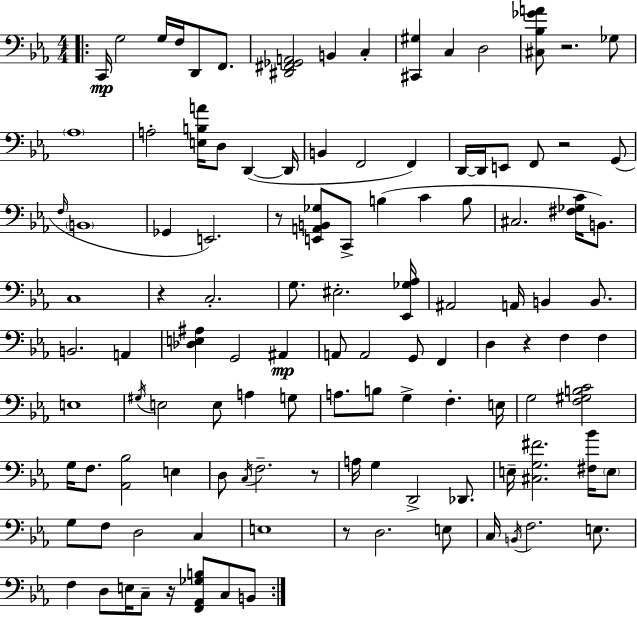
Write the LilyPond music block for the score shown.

{
  \clef bass
  \numericTimeSignature
  \time 4/4
  \key c \minor
  \repeat volta 2 { \bar ".|:" c,16\mp g2 g16 f16 d,8 f,8. | <dis, fis, ges, a,>2 b,4 c4-. | <cis, gis>4 c4 d2 | <cis bes ges' a'>8 r2. ges8 | \break \parenthesize aes1 | a2-. <e b a'>16 d8 d,4~( d,16 | b,4 f,2 f,4) | d,16~ d,16 e,8 f,8 r2 g,8( | \break \grace { f16 } \parenthesize b,1 | ges,4 e,2.) | r8 <e, a, b, ges>8 c,8-> b4( c'4 b8 | cis2. <fis ges c'>16 b,8.) | \break c1 | r4 c2.-. | g8. eis2.-. <ees, ges aes>16 | ais,2 a,16 b,4 b,8. | \break b,2. a,4 | <des e ais>4 g,2 ais,4\mp | a,8 a,2 g,8 f,4 | d4 r4 f4 f4 | \break e1 | \acciaccatura { gis16 } e2 e8 a4 g8 | a8. b8 g4-> f4.-. e16 | g2 <f gis b c'>2 | \break g16 f8. <aes, bes>2 e4 | d8 \acciaccatura { c16 } f2.-- r8 | a16 g4 d,2-> des,8. | e16-- <cis g fis'>2. <fis bes'>16 \parenthesize e8 | \break g8 f8 d2 c4 | e1 | r8 d2. e8 | c16 \acciaccatura { b,16 } f2. e8. | \break f4 d8 e16 c8-- r16 <f, aes, ges b>8 c8 b,8 | }
}